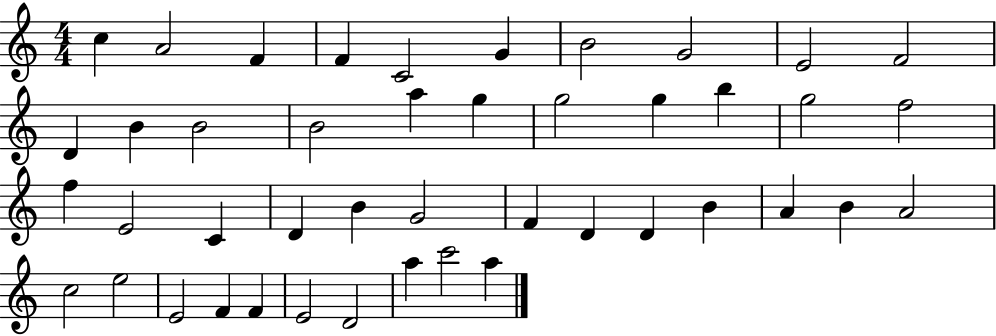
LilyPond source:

{
  \clef treble
  \numericTimeSignature
  \time 4/4
  \key c \major
  c''4 a'2 f'4 | f'4 c'2 g'4 | b'2 g'2 | e'2 f'2 | \break d'4 b'4 b'2 | b'2 a''4 g''4 | g''2 g''4 b''4 | g''2 f''2 | \break f''4 e'2 c'4 | d'4 b'4 g'2 | f'4 d'4 d'4 b'4 | a'4 b'4 a'2 | \break c''2 e''2 | e'2 f'4 f'4 | e'2 d'2 | a''4 c'''2 a''4 | \break \bar "|."
}